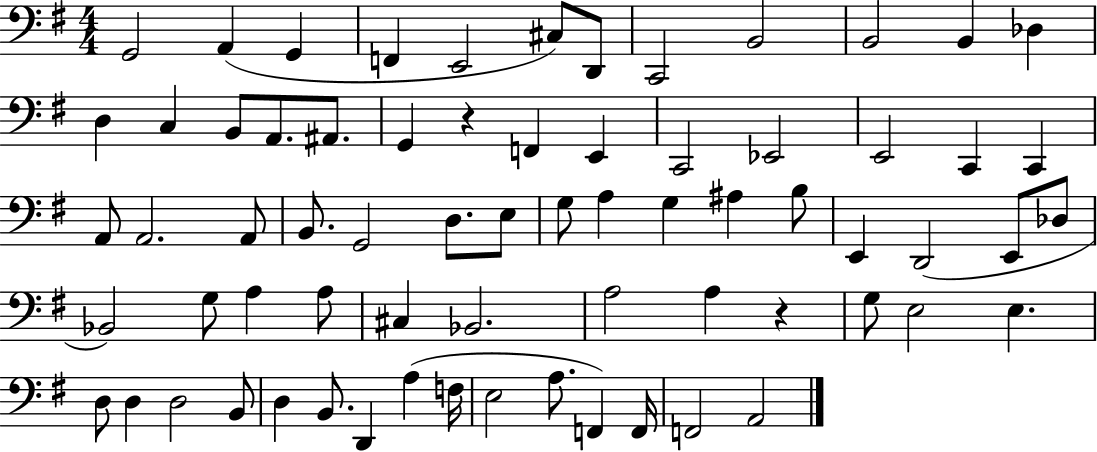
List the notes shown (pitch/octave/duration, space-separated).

G2/h A2/q G2/q F2/q E2/h C#3/e D2/e C2/h B2/h B2/h B2/q Db3/q D3/q C3/q B2/e A2/e. A#2/e. G2/q R/q F2/q E2/q C2/h Eb2/h E2/h C2/q C2/q A2/e A2/h. A2/e B2/e. G2/h D3/e. E3/e G3/e A3/q G3/q A#3/q B3/e E2/q D2/h E2/e Db3/e Bb2/h G3/e A3/q A3/e C#3/q Bb2/h. A3/h A3/q R/q G3/e E3/h E3/q. D3/e D3/q D3/h B2/e D3/q B2/e. D2/q A3/q F3/s E3/h A3/e. F2/q F2/s F2/h A2/h